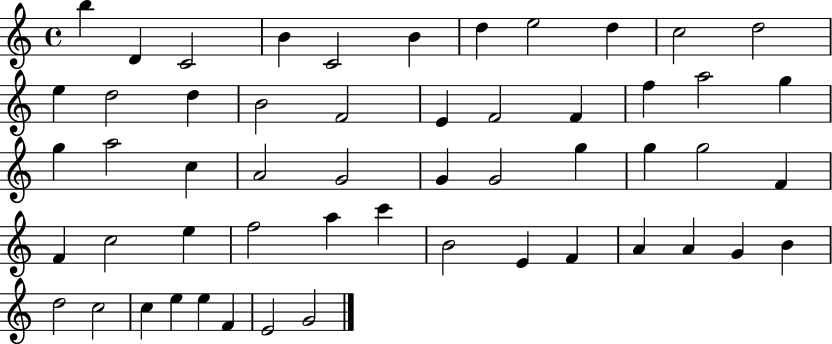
X:1
T:
M:C
L:1/8
K:C
b2 D2 C4 | B2 C4 B2 | d2 e4 d2 | c4 d4 |
e2 d4 d2 | B4 F4 | E2 F4 F2 | f2 a4 g2 |
g2 a4 c2 | A4 G4 | G2 G4 g2 | g2 g4 F2 |
F2 c4 e2 | f4 a2 c'2 | B4 E2 F2 | A2 A2 G2 B2 |
d4 c4 | c2 e2 e2 F2 | E4 G4 |]